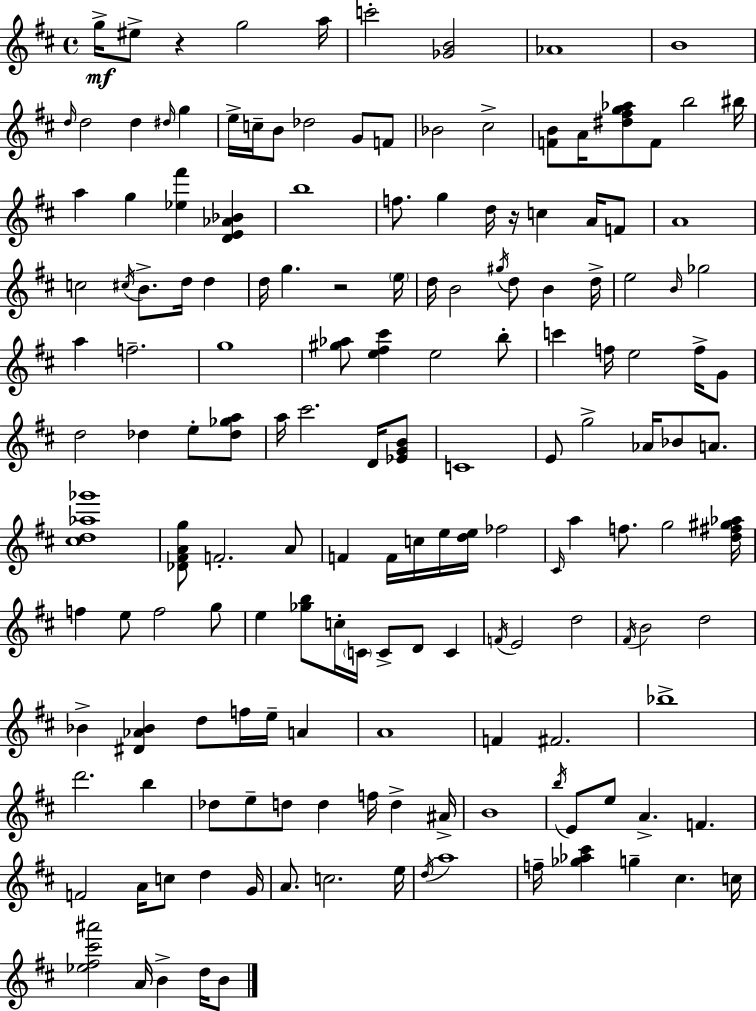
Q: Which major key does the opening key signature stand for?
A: D major